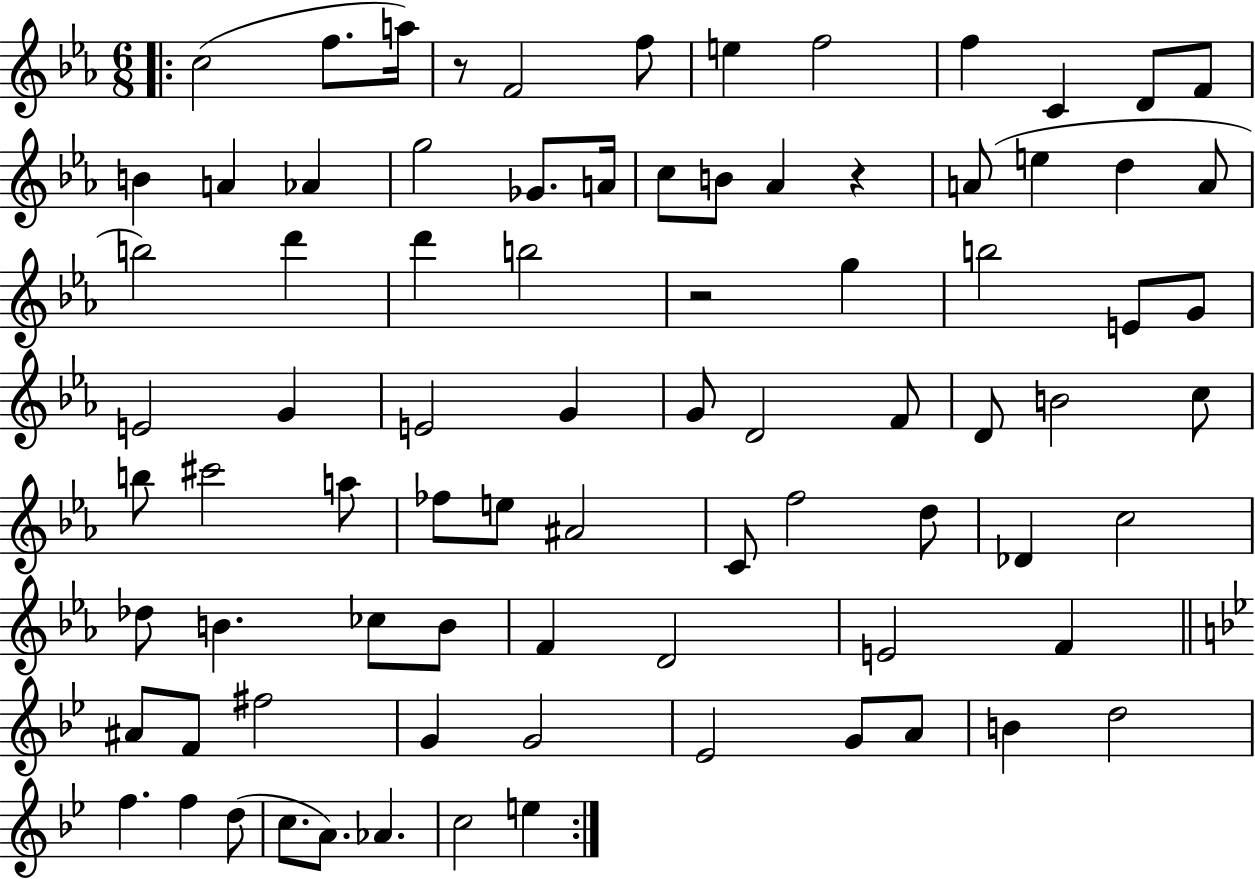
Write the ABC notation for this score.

X:1
T:
M:6/8
L:1/8
K:Eb
|: (c4 f3/2 =a/2) | z F4 f | =e2 f4 | f2 C2 D F |
=B2 =A2 _A2 | g4 _G3/2 =A/2 | c =B A2 z2 | (=A =e2 d2 =A |
=b4) d'2 | d'2 =b4 | z4 g2 | =b4 =E G |
=E4 G2 | =E4 G2 | G D4 F | D =B4 c |
=b ^c'4 =a | _f =e ^A4 | C f4 d | _D2 c4 |
_d =B3 _c =B | F2 D4 | =E4 F2 ||
K:Bb
^A F ^f4 | G2 G4 | E4 G A | =B2 d4 |
f3 f2 (d | c3/2 A3/2) _A3 | c4 =e2 :|